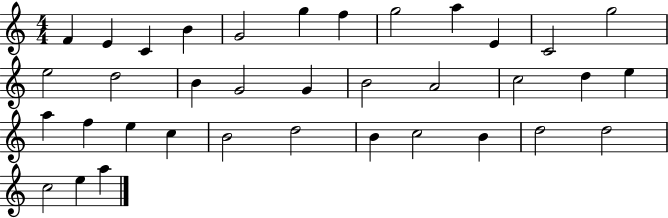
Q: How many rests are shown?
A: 0